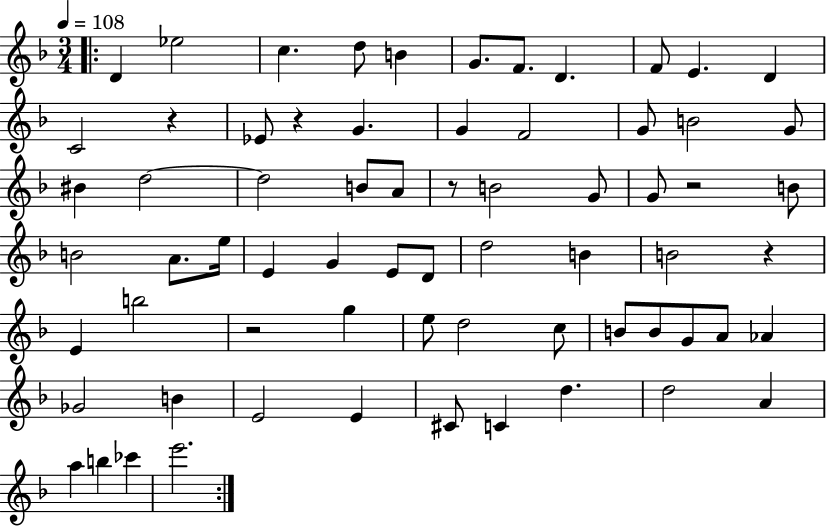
{
  \clef treble
  \numericTimeSignature
  \time 3/4
  \key f \major
  \tempo 4 = 108
  \repeat volta 2 { \bar ".|:" d'4 ees''2 | c''4. d''8 b'4 | g'8. f'8. d'4. | f'8 e'4. d'4 | \break c'2 r4 | ees'8 r4 g'4. | g'4 f'2 | g'8 b'2 g'8 | \break bis'4 d''2~ | d''2 b'8 a'8 | r8 b'2 g'8 | g'8 r2 b'8 | \break b'2 a'8. e''16 | e'4 g'4 e'8 d'8 | d''2 b'4 | b'2 r4 | \break e'4 b''2 | r2 g''4 | e''8 d''2 c''8 | b'8 b'8 g'8 a'8 aes'4 | \break ges'2 b'4 | e'2 e'4 | cis'8 c'4 d''4. | d''2 a'4 | \break a''4 b''4 ces'''4 | e'''2. | }
}